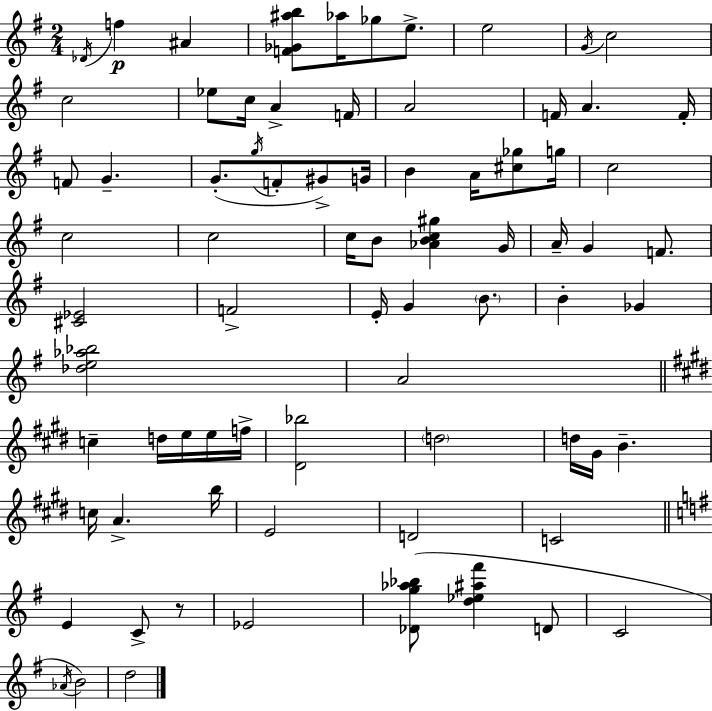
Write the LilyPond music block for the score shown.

{
  \clef treble
  \numericTimeSignature
  \time 2/4
  \key e \minor
  \acciaccatura { des'16 }\p f''4 ais'4 | <f' ges' ais'' b''>8 aes''16 ges''8 e''8.-> | e''2 | \acciaccatura { g'16 } c''2 | \break c''2 | ees''8 c''16 a'4-> f'16 | a'2 | f'16 a'4. f'16-. | \break f'8 g'4.-- | g'8.-.( \acciaccatura { g''16 } f'8-. gis'8->) g'16 | b'4 a'16 <cis'' ges''>8 g''16 | c''2 | \break c''2 | c''2 | c''16 b'8 <aes' b' c'' gis''>4 g'16 | a'16-- g'4 f'8. | \break <cis' ees'>2 | f'2-> | e'16-. g'4 \parenthesize b'8. | b'4-. ges'4 | \break <des'' e'' aes'' bes''>2 | a'2 | \bar "||" \break \key e \major c''4-- d''16 e''16 e''16 f''16-> | <dis' bes''>2 | \parenthesize d''2 | d''16 gis'16 b'4.-- | \break c''16 a'4.-> b''16 | e'2 | d'2 | c'2 | \break \bar "||" \break \key e \minor e'4 c'8-> r8 | ees'2 | <des' g'' aes'' bes''>8( <d'' ees'' ais'' fis'''>4 d'8 | c'2 | \break \acciaccatura { aes'16 }) b'2 | d''2 | \bar "|."
}